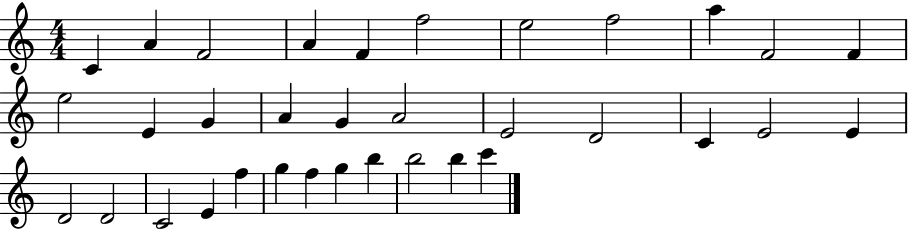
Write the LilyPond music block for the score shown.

{
  \clef treble
  \numericTimeSignature
  \time 4/4
  \key c \major
  c'4 a'4 f'2 | a'4 f'4 f''2 | e''2 f''2 | a''4 f'2 f'4 | \break e''2 e'4 g'4 | a'4 g'4 a'2 | e'2 d'2 | c'4 e'2 e'4 | \break d'2 d'2 | c'2 e'4 f''4 | g''4 f''4 g''4 b''4 | b''2 b''4 c'''4 | \break \bar "|."
}